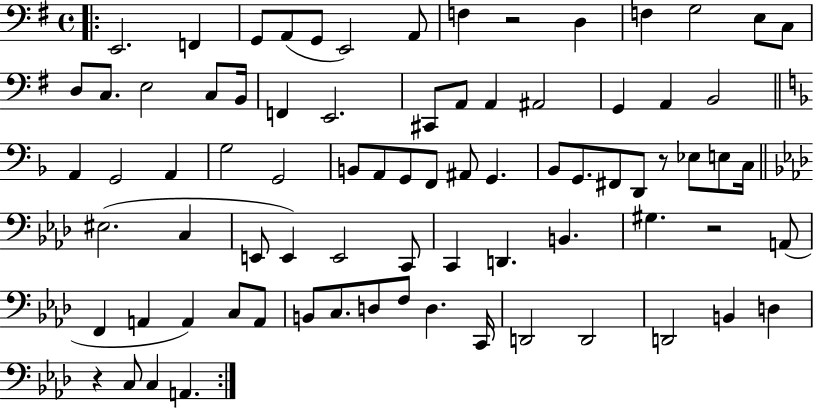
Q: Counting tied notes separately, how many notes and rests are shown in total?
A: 79